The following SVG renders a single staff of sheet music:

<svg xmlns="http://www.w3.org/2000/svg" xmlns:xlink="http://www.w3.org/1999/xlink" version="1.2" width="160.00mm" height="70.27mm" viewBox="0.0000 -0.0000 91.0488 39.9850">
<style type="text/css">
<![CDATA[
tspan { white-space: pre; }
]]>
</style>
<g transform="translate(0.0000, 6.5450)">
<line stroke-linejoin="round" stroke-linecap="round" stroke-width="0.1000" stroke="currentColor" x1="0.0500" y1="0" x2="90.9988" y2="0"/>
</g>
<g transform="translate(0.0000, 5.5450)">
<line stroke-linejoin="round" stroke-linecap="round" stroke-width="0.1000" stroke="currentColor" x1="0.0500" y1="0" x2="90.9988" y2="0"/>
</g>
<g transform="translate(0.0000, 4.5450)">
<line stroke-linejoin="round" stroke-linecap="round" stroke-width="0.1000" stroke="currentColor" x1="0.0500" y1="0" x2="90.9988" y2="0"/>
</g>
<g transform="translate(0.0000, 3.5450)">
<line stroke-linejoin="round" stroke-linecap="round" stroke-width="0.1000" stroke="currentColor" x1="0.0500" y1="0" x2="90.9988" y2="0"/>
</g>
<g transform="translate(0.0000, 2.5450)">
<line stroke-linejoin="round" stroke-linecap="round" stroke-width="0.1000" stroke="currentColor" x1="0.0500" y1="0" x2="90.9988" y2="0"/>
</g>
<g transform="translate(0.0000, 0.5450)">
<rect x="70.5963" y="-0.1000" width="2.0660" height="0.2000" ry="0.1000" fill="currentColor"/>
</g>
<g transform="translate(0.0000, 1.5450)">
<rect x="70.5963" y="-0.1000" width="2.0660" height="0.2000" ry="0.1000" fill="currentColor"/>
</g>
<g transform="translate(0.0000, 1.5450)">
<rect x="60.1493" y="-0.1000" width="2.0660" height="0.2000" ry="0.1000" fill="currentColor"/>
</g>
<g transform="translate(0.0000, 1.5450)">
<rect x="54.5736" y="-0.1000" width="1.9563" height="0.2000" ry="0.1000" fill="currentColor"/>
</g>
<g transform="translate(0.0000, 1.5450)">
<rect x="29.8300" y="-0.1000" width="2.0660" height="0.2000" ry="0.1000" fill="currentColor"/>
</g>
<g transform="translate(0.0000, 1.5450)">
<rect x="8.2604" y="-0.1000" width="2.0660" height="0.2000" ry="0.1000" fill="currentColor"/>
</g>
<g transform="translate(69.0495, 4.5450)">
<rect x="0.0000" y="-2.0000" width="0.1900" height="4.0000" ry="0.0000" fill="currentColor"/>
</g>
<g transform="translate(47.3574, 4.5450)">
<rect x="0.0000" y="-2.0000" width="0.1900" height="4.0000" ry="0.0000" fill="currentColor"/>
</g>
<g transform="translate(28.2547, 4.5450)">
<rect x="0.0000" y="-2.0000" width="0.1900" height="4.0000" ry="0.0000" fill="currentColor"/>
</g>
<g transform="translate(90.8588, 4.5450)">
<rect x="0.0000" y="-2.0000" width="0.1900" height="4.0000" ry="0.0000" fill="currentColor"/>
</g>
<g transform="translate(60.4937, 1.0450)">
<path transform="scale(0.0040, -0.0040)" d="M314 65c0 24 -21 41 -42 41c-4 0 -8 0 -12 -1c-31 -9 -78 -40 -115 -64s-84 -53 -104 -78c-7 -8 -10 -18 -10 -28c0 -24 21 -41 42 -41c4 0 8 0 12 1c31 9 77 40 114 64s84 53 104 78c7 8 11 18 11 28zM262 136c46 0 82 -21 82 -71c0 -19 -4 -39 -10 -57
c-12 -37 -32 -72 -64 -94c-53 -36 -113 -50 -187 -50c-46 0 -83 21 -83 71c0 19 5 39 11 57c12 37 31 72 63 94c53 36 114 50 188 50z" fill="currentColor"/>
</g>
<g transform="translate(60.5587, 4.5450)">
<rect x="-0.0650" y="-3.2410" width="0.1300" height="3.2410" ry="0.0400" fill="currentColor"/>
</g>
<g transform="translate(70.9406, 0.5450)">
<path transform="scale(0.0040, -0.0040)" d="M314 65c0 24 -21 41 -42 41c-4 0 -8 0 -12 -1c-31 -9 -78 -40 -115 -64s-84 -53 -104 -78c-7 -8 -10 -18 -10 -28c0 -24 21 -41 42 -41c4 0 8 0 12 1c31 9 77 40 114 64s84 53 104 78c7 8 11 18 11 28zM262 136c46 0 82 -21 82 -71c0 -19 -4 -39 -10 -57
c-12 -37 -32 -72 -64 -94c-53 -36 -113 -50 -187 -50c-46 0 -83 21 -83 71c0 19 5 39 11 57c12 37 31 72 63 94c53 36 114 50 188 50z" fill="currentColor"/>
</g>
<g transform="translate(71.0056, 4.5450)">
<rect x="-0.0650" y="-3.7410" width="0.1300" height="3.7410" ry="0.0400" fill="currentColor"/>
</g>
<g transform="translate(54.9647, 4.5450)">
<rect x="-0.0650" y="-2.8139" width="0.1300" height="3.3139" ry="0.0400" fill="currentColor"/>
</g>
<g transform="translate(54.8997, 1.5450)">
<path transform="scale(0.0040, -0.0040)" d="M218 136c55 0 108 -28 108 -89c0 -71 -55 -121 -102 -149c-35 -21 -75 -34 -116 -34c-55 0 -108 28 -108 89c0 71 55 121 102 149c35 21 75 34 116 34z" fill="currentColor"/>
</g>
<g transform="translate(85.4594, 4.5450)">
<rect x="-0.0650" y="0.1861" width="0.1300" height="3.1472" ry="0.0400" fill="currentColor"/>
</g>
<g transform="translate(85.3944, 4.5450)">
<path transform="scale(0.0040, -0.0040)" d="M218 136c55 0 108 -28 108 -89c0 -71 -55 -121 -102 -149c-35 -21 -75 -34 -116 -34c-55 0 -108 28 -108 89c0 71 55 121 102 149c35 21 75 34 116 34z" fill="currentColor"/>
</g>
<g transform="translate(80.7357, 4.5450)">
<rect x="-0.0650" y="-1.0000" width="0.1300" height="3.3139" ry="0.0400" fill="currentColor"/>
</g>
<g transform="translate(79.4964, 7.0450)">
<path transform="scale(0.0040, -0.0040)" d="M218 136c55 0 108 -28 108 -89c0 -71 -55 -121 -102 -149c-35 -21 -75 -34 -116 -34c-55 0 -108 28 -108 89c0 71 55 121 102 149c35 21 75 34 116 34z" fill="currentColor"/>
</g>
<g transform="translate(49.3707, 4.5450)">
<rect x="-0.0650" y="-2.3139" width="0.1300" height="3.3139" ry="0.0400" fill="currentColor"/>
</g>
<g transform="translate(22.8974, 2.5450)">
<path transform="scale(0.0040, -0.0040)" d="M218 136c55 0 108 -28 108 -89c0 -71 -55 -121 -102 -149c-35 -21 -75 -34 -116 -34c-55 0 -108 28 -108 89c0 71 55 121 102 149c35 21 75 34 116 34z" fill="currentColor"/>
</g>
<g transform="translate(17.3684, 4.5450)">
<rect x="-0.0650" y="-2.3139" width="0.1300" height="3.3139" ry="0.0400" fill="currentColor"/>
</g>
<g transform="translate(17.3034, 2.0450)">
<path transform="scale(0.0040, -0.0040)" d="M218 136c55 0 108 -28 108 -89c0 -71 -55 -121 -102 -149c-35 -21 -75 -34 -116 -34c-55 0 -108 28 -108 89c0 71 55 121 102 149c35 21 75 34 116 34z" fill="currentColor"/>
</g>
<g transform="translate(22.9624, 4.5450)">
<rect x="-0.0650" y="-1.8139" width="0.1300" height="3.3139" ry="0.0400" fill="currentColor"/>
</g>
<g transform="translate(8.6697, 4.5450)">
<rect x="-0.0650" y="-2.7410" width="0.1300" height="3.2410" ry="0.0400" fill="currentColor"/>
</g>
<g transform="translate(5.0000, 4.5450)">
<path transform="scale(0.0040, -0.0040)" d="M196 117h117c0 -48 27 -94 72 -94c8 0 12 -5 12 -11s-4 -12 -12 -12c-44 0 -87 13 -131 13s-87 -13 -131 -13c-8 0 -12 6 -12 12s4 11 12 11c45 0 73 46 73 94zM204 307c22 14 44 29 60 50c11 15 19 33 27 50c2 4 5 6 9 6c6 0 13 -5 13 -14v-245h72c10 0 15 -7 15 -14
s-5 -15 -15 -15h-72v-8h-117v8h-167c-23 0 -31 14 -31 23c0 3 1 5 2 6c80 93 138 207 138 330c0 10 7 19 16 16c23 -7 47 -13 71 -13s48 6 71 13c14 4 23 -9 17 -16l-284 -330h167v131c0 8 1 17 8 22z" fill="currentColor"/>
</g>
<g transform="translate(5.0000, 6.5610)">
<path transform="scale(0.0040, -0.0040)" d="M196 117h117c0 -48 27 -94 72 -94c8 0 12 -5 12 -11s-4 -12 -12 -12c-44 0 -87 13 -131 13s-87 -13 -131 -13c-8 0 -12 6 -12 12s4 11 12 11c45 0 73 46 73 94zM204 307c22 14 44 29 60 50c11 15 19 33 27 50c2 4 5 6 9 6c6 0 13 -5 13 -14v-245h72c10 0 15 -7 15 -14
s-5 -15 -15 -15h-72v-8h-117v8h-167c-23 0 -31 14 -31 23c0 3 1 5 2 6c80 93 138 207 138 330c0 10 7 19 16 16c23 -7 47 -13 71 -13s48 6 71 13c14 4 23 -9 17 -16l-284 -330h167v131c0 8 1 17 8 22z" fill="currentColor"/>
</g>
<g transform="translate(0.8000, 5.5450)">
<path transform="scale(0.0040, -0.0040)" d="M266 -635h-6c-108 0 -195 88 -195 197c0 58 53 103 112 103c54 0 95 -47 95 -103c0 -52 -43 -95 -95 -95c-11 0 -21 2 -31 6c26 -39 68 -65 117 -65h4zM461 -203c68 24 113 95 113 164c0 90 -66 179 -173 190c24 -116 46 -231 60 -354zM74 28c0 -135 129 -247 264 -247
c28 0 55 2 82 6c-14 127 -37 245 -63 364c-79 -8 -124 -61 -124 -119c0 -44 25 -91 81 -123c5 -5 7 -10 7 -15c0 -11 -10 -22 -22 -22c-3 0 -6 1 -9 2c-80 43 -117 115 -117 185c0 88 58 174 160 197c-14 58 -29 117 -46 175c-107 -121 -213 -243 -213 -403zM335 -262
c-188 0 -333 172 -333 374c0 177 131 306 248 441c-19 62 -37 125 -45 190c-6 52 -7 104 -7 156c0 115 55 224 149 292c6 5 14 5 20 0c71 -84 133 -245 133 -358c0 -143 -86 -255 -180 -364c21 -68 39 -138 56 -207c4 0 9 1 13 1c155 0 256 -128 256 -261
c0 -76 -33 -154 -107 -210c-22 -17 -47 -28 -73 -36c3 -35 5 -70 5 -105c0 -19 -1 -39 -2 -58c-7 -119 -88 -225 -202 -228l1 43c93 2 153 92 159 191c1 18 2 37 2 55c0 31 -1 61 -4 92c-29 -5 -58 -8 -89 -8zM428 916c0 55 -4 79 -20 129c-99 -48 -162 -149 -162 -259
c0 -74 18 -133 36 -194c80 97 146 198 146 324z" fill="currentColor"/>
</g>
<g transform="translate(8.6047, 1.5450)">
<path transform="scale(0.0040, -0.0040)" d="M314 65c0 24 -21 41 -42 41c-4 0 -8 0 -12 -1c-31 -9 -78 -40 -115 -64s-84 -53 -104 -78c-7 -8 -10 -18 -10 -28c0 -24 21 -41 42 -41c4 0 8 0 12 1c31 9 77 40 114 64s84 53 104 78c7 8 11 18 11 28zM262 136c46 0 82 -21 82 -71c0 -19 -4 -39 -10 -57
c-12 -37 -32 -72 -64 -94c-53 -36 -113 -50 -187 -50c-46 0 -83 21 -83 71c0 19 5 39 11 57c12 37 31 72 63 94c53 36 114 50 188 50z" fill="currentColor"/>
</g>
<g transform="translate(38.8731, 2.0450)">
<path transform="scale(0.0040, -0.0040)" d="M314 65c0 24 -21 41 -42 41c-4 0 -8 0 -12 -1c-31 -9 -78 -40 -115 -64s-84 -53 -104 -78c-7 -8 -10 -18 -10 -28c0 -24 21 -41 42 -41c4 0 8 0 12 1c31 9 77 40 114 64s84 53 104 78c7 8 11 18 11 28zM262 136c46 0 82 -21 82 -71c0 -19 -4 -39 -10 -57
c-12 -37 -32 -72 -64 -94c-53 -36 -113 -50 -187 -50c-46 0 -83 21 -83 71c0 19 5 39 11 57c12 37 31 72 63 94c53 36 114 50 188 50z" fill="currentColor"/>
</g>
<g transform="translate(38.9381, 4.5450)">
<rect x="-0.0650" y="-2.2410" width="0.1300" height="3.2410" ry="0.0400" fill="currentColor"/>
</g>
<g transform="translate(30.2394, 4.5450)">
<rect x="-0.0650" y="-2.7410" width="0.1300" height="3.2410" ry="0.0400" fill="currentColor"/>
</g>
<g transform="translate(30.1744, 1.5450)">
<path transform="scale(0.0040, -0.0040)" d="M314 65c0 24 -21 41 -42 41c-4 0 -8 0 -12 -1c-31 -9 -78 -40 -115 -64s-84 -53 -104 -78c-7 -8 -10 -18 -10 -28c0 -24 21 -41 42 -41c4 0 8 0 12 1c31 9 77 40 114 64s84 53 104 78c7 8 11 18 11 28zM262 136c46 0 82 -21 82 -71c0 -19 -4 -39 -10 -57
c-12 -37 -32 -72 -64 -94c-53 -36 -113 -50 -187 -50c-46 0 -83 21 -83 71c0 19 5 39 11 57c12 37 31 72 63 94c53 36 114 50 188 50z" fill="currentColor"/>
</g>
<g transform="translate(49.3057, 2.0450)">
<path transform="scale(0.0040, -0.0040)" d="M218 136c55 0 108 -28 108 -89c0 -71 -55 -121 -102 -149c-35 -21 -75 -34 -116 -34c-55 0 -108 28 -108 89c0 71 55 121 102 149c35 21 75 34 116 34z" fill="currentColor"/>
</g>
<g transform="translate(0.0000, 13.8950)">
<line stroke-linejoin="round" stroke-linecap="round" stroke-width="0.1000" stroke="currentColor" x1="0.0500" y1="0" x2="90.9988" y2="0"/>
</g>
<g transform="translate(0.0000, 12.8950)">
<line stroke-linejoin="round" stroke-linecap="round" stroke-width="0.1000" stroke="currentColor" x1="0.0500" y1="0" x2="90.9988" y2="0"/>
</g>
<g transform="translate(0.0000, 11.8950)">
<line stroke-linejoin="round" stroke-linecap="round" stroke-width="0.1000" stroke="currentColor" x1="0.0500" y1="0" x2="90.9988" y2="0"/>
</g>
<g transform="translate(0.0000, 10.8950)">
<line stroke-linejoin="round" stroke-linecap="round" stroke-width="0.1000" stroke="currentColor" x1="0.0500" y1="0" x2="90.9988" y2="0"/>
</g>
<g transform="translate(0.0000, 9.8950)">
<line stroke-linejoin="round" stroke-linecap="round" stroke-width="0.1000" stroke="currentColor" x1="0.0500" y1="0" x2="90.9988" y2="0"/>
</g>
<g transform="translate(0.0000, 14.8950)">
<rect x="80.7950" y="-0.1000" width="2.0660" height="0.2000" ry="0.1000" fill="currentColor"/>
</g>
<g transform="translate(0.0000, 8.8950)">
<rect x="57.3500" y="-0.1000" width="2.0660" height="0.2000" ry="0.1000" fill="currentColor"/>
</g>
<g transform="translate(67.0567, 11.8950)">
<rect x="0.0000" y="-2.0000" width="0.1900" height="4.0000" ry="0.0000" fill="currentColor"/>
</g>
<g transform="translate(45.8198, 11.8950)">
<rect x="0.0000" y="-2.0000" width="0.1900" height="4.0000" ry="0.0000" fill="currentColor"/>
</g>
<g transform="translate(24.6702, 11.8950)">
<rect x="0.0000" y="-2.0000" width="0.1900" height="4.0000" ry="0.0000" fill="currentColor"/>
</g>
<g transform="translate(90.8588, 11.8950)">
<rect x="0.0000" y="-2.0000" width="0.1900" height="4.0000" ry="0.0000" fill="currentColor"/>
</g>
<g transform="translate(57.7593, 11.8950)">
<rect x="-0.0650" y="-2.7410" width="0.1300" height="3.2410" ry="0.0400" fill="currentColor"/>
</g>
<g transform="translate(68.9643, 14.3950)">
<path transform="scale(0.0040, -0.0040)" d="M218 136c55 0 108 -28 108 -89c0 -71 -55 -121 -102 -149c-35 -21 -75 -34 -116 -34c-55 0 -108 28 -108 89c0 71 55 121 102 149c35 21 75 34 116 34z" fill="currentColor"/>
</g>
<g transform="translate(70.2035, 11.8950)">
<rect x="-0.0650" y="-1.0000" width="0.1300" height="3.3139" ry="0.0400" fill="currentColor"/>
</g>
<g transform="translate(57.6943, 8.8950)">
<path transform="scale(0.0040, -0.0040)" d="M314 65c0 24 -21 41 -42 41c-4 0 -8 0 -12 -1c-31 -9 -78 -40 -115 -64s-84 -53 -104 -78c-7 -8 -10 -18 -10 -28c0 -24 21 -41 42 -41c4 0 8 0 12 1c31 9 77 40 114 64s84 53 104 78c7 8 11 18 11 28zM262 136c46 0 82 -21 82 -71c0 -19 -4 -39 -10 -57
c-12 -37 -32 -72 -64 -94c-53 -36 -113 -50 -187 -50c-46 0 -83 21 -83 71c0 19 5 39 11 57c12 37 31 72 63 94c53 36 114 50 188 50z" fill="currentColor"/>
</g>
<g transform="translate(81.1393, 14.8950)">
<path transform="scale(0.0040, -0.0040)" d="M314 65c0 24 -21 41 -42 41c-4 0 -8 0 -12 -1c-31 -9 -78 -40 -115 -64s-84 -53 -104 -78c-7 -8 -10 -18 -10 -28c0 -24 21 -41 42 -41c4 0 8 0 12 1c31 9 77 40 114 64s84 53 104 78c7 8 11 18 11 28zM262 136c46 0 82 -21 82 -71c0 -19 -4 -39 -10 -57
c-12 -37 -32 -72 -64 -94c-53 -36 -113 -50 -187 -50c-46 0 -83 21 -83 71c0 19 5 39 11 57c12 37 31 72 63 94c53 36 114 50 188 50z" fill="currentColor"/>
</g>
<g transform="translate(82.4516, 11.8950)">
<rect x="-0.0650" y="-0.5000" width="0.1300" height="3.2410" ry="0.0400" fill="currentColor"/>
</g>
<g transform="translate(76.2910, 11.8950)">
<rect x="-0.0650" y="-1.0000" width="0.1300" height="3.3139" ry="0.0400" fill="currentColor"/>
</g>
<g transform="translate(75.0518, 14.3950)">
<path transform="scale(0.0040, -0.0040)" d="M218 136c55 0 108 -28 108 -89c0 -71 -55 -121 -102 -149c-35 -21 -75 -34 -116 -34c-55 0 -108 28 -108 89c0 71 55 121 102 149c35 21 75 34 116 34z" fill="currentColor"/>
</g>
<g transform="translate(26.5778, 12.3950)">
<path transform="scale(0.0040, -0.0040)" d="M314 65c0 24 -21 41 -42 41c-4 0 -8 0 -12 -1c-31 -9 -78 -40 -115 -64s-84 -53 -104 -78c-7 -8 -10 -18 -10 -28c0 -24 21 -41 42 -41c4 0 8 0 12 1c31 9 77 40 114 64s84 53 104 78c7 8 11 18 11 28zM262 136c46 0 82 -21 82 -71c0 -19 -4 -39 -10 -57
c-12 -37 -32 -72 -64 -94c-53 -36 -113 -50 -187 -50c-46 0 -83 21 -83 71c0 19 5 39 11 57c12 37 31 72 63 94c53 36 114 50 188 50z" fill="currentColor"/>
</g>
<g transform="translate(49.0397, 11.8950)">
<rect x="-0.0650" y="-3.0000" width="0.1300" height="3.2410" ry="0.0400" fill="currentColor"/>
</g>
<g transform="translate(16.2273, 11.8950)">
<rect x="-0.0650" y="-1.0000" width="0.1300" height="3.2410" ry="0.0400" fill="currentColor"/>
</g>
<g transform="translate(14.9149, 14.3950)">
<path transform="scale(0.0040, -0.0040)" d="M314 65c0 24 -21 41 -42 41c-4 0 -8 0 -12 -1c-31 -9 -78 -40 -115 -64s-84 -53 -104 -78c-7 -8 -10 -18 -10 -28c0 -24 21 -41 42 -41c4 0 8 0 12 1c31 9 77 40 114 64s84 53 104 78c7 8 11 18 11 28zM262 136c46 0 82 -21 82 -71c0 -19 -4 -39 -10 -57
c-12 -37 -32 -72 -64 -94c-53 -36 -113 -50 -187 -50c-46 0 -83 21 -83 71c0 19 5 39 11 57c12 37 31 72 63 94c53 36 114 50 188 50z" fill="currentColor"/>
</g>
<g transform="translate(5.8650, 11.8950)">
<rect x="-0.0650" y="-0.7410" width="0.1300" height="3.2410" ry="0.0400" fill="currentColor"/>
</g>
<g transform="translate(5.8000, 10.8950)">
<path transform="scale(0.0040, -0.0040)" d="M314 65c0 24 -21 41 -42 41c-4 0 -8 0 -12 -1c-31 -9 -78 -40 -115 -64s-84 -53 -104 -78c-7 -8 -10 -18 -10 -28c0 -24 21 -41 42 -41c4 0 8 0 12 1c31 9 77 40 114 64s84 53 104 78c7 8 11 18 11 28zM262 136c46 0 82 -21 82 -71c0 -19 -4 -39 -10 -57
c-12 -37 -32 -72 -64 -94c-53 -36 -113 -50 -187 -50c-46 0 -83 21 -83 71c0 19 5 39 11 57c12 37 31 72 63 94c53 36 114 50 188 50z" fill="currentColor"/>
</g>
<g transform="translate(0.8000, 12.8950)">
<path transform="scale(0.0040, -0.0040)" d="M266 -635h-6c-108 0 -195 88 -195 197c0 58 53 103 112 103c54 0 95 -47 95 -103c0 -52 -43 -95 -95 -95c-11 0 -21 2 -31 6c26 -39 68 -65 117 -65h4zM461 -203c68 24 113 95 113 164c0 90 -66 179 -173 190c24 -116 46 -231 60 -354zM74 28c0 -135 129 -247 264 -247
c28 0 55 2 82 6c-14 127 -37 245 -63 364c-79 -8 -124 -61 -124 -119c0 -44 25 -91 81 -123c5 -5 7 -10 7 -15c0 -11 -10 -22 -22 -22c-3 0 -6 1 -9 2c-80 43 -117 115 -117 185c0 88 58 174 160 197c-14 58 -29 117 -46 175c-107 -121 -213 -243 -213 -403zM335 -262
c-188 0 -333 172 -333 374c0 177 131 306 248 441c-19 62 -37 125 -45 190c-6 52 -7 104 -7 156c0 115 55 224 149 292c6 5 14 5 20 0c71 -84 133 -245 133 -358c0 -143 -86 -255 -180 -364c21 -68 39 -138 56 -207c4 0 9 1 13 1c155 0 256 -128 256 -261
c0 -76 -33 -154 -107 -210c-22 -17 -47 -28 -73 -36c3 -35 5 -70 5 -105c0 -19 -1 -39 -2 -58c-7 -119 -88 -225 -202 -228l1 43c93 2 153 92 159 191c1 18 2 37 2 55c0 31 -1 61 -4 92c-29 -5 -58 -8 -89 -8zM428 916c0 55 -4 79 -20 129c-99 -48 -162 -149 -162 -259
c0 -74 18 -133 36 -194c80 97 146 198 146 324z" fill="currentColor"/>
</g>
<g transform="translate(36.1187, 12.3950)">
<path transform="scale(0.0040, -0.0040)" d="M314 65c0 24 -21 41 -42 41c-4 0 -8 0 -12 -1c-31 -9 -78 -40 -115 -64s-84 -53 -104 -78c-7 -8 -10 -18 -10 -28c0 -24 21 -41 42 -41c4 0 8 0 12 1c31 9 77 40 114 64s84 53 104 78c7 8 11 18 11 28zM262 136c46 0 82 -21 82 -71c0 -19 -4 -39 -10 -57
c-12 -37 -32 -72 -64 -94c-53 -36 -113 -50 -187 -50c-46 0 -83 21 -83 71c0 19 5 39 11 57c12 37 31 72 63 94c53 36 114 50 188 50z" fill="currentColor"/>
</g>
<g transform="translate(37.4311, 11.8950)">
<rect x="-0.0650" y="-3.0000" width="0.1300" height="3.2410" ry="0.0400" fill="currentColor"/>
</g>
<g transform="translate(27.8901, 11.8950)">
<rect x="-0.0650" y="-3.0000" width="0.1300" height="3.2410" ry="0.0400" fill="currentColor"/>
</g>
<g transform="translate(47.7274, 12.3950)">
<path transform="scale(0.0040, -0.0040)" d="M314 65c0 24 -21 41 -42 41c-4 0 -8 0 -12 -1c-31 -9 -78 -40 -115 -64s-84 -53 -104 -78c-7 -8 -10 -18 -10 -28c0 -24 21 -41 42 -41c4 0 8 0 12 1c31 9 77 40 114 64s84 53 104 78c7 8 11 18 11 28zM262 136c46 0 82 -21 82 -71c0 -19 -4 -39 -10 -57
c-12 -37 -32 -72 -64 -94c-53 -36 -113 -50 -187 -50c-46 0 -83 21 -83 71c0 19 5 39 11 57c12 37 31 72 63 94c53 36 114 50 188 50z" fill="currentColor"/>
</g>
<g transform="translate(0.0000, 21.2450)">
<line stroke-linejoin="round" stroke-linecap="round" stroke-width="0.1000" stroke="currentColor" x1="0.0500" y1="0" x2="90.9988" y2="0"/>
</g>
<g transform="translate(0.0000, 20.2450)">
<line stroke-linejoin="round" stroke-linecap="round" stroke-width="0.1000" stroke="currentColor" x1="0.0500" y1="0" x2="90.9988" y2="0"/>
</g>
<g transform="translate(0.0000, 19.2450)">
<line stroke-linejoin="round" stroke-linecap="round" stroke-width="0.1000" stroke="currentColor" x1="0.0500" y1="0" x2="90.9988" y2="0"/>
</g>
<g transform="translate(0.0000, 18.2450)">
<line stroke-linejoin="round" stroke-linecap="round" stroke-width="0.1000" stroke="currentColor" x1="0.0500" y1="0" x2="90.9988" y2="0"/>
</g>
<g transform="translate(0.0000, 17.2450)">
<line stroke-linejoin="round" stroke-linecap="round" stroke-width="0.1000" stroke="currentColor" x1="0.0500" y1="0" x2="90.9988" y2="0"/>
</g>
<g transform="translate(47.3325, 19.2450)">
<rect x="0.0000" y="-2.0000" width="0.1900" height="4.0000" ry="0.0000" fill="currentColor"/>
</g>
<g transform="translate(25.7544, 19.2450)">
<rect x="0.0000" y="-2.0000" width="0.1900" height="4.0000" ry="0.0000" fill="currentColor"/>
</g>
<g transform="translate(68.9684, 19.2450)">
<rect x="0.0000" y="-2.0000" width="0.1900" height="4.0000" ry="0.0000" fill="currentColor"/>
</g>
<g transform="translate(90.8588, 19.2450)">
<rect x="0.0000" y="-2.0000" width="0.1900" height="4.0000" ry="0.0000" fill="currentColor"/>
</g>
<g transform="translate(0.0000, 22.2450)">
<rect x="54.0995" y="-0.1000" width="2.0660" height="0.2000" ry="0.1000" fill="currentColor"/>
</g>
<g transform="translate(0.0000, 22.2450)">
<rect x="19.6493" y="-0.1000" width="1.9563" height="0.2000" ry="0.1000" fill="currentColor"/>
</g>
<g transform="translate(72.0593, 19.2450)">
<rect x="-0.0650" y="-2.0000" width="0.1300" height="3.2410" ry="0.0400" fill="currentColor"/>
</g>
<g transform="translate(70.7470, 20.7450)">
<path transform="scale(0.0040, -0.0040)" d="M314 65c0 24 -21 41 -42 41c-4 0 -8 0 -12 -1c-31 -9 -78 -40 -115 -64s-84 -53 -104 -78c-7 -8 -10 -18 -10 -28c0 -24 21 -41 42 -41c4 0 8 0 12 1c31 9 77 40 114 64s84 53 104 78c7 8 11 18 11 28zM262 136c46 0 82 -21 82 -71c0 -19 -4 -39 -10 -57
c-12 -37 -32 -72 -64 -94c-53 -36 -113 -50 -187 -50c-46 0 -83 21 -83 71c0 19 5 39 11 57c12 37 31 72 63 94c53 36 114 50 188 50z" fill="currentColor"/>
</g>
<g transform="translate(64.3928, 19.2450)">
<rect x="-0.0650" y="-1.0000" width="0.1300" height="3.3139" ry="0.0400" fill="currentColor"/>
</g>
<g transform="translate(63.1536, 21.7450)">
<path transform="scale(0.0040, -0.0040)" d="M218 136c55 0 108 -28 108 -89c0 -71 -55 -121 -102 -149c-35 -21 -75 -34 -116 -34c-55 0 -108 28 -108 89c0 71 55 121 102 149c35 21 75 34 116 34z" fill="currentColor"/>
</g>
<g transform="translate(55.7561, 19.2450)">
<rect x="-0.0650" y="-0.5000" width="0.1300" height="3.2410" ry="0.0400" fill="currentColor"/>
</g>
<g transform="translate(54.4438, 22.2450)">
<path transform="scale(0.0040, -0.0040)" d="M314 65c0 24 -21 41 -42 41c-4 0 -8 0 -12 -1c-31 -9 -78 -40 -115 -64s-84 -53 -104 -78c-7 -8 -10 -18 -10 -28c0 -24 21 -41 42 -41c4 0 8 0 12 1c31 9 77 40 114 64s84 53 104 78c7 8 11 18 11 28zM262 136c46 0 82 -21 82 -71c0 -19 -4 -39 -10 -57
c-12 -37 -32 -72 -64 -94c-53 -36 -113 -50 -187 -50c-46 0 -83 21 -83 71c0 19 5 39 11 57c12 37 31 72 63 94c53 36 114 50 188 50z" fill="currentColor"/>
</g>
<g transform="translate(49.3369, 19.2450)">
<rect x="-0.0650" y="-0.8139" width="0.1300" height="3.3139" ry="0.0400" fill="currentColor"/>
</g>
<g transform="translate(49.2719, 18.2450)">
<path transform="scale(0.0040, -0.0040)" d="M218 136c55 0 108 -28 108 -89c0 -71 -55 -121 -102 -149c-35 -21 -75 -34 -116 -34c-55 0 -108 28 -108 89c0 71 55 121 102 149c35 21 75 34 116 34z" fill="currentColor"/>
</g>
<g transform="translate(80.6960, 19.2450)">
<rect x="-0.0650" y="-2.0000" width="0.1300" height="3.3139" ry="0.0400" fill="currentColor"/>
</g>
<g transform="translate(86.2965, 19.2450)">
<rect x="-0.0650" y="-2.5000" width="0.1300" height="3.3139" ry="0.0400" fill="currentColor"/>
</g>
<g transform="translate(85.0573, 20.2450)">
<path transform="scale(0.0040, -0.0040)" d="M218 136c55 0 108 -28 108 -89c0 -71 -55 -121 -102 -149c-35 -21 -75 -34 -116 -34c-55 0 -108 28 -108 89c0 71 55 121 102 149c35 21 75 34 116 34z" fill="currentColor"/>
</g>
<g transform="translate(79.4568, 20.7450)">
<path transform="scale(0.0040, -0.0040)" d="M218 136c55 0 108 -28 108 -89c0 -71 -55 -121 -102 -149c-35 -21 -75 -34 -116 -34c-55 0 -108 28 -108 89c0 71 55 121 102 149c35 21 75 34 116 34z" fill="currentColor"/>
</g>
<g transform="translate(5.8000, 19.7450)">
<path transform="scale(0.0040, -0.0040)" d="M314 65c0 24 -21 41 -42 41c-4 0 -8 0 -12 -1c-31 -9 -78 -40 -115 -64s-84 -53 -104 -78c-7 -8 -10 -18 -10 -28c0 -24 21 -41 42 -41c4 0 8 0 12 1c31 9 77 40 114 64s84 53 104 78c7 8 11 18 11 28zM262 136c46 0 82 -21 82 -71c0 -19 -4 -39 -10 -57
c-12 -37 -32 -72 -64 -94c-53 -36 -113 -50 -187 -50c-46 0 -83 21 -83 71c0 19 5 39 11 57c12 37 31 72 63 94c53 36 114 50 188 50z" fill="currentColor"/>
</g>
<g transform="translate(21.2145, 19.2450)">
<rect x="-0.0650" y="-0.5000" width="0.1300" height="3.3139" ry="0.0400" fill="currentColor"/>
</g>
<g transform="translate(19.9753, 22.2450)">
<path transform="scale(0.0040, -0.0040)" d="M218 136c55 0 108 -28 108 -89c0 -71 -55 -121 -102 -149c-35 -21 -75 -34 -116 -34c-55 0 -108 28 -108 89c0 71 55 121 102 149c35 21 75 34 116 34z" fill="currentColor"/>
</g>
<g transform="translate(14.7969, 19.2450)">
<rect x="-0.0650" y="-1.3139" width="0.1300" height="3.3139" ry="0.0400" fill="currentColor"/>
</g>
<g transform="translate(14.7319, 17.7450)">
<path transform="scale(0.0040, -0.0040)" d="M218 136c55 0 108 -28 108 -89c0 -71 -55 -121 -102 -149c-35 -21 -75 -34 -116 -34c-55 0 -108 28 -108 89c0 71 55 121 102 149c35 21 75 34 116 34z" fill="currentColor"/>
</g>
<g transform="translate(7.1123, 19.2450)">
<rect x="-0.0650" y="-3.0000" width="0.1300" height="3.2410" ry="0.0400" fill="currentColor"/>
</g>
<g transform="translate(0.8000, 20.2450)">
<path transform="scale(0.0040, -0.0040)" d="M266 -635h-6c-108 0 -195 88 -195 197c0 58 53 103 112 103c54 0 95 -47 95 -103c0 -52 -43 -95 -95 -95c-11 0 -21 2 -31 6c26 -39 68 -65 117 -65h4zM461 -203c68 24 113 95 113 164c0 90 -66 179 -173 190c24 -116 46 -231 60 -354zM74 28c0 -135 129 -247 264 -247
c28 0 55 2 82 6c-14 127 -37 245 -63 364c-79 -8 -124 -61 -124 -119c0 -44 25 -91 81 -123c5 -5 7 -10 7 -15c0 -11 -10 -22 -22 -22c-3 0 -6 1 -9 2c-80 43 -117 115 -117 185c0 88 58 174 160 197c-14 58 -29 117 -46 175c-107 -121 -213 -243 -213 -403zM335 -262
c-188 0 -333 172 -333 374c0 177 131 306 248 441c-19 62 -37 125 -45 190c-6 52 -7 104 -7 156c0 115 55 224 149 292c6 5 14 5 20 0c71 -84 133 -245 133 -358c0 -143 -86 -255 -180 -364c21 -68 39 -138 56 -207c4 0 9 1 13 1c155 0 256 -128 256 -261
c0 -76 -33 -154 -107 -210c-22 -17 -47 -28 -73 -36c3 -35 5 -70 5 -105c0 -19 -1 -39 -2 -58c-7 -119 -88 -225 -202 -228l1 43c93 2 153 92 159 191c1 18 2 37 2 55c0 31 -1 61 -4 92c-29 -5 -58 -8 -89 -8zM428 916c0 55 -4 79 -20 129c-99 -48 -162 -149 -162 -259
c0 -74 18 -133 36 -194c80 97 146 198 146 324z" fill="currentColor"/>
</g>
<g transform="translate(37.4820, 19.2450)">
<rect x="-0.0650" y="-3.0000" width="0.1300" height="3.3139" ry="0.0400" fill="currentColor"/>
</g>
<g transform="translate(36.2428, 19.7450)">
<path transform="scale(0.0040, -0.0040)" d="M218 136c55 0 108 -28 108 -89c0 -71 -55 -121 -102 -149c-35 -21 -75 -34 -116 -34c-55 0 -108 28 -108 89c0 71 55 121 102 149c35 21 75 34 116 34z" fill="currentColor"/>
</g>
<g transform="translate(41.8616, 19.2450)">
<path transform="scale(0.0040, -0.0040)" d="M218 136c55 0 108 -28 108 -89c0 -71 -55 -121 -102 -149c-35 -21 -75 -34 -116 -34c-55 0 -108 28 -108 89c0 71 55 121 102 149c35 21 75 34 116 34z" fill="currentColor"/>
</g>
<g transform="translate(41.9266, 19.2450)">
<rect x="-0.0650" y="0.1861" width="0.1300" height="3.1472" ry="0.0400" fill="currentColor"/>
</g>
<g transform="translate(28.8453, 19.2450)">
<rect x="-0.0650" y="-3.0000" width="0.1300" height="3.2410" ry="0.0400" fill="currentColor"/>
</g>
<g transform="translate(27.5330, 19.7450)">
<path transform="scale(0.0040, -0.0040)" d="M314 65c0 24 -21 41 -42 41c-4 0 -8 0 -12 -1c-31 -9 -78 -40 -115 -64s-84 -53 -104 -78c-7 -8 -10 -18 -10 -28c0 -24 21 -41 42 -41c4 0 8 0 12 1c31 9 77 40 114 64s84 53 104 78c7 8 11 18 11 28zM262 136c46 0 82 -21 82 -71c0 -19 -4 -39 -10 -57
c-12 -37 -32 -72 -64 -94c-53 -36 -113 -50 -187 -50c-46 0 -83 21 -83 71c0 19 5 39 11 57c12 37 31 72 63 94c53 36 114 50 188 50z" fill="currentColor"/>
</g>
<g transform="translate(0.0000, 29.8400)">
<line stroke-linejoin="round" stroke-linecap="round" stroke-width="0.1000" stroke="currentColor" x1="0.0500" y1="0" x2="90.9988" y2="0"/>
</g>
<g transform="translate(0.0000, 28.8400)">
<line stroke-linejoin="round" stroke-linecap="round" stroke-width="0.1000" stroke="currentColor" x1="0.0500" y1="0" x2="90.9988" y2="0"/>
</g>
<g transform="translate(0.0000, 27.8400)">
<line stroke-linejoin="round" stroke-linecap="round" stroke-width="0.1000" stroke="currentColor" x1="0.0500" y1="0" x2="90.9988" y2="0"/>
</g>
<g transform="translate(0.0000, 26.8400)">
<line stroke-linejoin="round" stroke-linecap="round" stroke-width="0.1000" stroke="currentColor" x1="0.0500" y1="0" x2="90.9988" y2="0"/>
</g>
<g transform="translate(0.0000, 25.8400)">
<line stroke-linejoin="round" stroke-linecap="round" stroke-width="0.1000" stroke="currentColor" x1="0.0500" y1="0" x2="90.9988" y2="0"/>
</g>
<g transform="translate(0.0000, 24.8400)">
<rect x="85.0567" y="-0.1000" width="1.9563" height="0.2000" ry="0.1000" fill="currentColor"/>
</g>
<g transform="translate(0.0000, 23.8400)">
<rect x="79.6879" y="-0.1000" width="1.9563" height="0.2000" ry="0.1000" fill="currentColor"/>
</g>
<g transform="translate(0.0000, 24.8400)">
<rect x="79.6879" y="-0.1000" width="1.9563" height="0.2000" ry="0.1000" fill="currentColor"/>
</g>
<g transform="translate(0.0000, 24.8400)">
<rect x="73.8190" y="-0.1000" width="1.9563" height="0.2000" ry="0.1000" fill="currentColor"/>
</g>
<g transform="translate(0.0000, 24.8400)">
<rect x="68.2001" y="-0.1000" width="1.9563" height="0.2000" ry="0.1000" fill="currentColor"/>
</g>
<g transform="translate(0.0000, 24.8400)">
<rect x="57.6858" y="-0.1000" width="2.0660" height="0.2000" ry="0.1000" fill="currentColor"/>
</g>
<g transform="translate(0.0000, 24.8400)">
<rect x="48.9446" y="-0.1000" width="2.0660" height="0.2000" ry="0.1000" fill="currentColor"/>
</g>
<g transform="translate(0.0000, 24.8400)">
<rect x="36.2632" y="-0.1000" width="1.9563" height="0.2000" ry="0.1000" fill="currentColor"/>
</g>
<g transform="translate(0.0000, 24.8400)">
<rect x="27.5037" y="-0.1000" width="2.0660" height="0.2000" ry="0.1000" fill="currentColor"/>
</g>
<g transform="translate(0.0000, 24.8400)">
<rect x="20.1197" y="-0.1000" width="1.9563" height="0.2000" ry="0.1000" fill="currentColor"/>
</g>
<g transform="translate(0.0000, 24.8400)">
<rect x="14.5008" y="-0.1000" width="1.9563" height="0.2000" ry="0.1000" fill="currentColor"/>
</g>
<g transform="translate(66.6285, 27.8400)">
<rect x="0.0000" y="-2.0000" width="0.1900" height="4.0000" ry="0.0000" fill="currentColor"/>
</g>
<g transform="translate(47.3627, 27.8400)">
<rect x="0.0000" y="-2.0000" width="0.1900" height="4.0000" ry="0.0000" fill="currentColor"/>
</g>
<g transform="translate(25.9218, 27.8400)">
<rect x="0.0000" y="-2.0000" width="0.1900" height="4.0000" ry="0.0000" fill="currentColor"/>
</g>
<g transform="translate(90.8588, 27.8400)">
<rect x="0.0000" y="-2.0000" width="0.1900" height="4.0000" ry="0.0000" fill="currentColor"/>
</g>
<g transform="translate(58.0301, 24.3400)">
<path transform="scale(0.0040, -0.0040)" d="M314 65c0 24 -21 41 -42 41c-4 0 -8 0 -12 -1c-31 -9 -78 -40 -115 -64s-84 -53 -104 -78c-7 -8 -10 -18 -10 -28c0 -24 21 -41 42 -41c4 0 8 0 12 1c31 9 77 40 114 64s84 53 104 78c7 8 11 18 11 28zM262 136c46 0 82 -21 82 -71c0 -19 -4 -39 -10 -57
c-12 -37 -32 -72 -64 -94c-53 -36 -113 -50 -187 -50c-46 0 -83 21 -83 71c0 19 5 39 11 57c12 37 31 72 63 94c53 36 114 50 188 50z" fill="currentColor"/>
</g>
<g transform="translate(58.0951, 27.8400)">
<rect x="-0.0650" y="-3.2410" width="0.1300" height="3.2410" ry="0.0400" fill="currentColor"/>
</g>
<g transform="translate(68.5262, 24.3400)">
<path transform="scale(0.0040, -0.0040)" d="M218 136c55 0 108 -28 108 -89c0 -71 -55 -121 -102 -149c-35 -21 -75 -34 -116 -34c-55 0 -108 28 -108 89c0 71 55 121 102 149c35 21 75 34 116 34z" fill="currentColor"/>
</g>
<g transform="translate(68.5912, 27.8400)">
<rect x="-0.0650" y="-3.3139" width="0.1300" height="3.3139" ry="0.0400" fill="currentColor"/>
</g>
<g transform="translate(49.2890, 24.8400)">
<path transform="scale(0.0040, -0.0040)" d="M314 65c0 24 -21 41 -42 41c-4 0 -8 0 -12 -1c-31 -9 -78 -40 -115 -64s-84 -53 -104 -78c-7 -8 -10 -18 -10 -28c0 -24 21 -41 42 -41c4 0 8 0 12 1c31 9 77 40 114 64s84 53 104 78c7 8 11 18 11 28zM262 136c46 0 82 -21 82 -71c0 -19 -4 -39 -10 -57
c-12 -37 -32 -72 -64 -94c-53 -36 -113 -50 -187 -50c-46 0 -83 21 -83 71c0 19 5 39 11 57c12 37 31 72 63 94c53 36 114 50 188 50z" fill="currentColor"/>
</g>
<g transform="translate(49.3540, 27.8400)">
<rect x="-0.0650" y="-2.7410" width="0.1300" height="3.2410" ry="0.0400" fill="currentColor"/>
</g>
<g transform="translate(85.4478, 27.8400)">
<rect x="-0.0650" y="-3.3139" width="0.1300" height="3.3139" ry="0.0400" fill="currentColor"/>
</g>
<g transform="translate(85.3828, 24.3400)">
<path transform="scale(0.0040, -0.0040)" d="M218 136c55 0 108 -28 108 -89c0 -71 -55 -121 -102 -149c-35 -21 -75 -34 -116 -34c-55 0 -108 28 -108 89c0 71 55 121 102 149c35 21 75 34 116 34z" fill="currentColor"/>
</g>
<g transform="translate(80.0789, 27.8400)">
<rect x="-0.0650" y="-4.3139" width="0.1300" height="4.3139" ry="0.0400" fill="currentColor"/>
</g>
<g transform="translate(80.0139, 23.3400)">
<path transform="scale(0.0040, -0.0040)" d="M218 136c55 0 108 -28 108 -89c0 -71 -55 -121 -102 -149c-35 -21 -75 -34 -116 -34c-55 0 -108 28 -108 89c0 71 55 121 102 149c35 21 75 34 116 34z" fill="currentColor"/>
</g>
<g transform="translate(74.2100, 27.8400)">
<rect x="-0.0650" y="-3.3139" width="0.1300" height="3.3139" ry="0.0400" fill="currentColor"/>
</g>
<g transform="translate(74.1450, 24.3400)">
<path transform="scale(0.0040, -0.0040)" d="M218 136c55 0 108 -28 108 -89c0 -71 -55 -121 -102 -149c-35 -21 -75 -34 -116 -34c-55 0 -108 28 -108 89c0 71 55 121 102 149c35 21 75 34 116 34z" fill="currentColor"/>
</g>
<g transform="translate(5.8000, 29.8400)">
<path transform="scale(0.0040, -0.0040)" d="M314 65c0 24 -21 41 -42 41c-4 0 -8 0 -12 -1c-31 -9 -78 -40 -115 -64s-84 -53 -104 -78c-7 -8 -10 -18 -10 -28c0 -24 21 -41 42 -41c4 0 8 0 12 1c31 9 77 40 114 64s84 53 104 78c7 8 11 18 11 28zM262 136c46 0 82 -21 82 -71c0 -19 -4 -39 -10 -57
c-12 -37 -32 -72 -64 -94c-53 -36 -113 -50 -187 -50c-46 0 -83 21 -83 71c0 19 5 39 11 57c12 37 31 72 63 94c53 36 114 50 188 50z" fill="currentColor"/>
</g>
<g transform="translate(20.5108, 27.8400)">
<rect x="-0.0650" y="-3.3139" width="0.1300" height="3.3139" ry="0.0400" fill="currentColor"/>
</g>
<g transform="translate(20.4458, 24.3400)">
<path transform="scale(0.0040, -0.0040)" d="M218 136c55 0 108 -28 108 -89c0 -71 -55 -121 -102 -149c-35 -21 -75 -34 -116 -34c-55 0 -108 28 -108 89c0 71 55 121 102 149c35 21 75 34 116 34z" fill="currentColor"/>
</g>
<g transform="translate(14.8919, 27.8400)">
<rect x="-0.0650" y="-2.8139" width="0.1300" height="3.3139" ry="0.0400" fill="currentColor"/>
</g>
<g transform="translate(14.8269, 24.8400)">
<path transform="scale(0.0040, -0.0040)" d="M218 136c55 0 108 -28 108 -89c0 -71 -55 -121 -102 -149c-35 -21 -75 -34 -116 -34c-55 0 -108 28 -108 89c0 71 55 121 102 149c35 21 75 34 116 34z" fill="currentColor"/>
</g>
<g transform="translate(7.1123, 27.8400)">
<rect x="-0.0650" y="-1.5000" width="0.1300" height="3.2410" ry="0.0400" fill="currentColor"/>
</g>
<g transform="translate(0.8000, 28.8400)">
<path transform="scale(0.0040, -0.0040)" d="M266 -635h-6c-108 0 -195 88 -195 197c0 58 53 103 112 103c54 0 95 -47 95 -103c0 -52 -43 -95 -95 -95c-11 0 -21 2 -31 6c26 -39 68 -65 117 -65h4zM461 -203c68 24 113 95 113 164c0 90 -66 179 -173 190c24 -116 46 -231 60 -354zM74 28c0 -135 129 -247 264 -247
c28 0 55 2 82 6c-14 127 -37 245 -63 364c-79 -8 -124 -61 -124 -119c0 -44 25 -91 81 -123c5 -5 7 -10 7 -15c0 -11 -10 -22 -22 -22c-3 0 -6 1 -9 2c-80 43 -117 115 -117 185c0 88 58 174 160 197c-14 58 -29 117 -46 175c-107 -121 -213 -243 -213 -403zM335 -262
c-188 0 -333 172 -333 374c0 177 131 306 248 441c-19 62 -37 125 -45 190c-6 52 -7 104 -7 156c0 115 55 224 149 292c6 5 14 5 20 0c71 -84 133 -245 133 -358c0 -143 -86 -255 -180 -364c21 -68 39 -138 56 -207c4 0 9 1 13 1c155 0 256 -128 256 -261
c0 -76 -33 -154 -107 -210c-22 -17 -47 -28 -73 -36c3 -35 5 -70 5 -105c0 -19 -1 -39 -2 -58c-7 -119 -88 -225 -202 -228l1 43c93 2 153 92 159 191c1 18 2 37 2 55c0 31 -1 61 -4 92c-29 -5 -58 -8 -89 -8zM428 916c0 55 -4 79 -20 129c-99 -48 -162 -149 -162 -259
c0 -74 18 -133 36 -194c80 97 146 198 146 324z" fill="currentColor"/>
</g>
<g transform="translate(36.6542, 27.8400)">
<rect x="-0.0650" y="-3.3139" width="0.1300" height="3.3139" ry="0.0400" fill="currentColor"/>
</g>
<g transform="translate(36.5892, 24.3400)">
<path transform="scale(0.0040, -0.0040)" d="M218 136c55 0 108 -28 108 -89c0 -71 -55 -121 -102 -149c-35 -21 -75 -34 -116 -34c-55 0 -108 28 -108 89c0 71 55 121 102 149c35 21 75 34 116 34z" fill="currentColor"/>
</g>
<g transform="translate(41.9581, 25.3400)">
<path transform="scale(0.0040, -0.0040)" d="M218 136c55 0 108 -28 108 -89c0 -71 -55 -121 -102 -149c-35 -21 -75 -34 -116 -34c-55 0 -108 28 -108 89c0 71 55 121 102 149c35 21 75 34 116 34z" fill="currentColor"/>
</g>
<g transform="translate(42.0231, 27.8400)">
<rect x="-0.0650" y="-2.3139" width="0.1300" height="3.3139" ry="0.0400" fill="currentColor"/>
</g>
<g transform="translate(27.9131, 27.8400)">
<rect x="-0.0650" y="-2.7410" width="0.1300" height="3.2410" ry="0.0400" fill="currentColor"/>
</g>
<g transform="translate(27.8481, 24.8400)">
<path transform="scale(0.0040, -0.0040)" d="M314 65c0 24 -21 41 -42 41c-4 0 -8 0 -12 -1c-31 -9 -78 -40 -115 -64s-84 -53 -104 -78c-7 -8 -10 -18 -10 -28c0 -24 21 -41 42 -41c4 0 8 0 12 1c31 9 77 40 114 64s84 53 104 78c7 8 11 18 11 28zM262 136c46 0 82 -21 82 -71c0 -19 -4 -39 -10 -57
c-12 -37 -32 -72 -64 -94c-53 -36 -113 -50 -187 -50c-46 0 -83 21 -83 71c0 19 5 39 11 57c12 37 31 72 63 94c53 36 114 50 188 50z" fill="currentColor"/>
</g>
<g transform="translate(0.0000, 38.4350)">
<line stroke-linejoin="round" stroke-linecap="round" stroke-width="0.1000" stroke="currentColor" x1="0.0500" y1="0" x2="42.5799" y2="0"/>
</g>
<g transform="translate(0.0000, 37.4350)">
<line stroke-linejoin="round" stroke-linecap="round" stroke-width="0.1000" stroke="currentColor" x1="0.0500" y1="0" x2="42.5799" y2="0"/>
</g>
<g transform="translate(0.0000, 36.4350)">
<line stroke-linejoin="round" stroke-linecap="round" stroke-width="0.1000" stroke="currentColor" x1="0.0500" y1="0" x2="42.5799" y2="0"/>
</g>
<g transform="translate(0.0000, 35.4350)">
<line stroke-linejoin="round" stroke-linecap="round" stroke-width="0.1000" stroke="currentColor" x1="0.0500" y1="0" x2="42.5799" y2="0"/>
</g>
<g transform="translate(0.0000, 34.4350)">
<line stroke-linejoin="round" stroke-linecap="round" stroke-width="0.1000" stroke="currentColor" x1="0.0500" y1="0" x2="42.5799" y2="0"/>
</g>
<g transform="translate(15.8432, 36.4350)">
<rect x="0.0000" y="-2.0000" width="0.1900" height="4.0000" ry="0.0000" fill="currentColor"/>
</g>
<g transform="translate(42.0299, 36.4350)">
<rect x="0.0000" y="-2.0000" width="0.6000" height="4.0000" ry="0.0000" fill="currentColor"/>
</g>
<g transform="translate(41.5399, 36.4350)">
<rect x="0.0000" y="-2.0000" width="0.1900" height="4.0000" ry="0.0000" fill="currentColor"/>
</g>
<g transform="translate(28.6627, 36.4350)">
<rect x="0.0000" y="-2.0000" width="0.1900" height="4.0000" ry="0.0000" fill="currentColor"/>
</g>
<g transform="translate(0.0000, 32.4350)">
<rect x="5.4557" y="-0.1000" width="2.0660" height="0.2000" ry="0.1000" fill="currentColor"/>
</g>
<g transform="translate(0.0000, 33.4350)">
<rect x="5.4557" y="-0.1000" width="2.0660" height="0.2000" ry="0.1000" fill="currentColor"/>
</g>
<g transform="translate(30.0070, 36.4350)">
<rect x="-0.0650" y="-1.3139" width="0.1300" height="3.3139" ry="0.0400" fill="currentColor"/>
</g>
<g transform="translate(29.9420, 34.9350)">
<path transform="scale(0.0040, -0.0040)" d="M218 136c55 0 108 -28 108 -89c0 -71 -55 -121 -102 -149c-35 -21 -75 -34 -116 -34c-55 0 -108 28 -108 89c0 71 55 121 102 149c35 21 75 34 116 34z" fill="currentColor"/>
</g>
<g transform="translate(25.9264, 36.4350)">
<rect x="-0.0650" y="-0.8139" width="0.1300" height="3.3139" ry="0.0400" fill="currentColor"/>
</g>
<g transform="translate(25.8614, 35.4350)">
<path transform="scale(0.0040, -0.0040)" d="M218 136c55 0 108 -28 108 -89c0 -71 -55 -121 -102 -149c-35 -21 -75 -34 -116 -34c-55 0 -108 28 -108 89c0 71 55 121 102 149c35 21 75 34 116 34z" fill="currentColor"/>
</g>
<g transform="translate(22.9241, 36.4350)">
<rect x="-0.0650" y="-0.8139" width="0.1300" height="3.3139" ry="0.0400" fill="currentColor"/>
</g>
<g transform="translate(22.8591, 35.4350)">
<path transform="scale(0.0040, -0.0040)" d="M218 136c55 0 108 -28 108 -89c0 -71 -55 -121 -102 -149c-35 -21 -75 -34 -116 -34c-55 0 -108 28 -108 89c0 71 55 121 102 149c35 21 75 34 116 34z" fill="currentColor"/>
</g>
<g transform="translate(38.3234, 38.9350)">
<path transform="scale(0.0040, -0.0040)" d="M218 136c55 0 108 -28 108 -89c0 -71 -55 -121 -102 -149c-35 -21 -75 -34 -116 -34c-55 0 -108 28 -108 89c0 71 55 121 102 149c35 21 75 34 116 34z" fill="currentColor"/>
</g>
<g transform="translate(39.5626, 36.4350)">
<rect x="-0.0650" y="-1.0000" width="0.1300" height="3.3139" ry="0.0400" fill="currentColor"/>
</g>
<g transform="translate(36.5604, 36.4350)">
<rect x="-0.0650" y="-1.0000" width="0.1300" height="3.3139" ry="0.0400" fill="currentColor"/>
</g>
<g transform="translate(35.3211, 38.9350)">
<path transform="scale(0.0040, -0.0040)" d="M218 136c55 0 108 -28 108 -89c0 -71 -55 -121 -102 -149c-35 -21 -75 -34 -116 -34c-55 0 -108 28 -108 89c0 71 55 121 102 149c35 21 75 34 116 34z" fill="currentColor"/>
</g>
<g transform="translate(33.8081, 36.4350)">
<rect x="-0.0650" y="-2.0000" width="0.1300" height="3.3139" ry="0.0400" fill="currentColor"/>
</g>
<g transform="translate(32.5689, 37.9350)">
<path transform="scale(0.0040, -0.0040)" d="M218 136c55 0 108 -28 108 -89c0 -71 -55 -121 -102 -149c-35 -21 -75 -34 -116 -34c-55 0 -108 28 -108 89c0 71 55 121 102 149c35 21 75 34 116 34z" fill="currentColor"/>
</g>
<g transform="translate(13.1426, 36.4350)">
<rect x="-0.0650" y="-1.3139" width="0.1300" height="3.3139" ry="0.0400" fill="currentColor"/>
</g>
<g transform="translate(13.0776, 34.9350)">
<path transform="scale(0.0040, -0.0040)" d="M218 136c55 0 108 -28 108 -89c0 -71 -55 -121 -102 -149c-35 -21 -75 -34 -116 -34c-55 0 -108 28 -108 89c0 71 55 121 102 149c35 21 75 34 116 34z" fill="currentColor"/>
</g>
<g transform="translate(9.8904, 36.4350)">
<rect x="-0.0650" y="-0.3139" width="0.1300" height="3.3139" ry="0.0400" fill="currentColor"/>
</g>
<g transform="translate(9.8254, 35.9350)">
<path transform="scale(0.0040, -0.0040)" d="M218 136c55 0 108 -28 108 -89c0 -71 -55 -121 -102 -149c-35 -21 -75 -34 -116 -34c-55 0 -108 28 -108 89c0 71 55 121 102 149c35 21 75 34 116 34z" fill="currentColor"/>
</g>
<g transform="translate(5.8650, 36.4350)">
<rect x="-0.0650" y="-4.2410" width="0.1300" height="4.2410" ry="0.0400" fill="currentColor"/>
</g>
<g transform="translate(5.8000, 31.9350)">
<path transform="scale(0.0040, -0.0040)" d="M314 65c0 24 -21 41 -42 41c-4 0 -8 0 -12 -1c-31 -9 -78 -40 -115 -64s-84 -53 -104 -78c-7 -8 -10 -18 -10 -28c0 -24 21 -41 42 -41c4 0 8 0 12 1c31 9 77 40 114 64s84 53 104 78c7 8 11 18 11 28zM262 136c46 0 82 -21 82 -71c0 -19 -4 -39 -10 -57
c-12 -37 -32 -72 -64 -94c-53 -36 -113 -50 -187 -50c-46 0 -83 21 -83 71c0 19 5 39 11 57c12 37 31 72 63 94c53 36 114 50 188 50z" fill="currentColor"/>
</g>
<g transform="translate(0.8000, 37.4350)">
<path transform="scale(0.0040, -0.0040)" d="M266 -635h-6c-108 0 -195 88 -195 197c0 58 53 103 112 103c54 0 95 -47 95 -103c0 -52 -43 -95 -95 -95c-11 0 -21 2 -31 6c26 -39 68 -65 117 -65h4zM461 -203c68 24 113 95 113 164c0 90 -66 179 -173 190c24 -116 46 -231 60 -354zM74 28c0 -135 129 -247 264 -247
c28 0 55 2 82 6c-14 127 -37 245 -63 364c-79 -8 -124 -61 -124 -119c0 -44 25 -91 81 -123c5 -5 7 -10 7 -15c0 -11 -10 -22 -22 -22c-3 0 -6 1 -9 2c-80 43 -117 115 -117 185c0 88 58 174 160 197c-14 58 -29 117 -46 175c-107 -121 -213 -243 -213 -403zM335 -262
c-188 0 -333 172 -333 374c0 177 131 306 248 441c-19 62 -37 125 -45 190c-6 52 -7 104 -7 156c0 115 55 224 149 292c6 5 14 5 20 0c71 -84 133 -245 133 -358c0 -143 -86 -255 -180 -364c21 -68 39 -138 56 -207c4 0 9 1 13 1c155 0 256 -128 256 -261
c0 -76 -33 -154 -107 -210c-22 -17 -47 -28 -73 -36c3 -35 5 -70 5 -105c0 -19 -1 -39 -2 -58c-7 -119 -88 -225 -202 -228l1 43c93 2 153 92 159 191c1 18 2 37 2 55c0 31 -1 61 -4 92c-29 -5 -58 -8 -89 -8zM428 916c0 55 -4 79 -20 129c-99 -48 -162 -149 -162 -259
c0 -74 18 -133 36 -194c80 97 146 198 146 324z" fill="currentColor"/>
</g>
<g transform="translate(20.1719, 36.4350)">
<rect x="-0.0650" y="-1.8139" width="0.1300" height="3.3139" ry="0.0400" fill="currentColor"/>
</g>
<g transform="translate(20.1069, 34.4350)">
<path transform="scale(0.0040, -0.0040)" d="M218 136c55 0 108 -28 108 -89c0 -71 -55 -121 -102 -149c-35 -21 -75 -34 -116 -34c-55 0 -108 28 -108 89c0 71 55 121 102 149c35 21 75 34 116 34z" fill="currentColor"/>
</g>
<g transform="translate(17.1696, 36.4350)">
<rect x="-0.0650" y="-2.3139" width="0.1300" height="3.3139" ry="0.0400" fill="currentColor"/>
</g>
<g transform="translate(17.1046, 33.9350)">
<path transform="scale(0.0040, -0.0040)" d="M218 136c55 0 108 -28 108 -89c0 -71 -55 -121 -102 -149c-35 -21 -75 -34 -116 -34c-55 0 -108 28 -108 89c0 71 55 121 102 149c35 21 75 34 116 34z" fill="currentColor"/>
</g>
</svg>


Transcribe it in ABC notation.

X:1
T:
M:4/4
L:1/8
K:C
a4 g2 f2 | a4 g4 | g2 a2 b4 | c'4 D2 B2 |
d4 D4 | A4 A4 | A4 a4 | D2 D2 C4 |
A4 e2 C2 | A4 A2 B2 | d2 C4 D2 | F4 F2 G2 |
E4 a2 b2 | a4 b2 g2 | a4 b4 | b2 b2 d'2 b2 |
d'4 c2 e2 | g2 f2 d2 d2 | e2 F2 D2 D2 |]